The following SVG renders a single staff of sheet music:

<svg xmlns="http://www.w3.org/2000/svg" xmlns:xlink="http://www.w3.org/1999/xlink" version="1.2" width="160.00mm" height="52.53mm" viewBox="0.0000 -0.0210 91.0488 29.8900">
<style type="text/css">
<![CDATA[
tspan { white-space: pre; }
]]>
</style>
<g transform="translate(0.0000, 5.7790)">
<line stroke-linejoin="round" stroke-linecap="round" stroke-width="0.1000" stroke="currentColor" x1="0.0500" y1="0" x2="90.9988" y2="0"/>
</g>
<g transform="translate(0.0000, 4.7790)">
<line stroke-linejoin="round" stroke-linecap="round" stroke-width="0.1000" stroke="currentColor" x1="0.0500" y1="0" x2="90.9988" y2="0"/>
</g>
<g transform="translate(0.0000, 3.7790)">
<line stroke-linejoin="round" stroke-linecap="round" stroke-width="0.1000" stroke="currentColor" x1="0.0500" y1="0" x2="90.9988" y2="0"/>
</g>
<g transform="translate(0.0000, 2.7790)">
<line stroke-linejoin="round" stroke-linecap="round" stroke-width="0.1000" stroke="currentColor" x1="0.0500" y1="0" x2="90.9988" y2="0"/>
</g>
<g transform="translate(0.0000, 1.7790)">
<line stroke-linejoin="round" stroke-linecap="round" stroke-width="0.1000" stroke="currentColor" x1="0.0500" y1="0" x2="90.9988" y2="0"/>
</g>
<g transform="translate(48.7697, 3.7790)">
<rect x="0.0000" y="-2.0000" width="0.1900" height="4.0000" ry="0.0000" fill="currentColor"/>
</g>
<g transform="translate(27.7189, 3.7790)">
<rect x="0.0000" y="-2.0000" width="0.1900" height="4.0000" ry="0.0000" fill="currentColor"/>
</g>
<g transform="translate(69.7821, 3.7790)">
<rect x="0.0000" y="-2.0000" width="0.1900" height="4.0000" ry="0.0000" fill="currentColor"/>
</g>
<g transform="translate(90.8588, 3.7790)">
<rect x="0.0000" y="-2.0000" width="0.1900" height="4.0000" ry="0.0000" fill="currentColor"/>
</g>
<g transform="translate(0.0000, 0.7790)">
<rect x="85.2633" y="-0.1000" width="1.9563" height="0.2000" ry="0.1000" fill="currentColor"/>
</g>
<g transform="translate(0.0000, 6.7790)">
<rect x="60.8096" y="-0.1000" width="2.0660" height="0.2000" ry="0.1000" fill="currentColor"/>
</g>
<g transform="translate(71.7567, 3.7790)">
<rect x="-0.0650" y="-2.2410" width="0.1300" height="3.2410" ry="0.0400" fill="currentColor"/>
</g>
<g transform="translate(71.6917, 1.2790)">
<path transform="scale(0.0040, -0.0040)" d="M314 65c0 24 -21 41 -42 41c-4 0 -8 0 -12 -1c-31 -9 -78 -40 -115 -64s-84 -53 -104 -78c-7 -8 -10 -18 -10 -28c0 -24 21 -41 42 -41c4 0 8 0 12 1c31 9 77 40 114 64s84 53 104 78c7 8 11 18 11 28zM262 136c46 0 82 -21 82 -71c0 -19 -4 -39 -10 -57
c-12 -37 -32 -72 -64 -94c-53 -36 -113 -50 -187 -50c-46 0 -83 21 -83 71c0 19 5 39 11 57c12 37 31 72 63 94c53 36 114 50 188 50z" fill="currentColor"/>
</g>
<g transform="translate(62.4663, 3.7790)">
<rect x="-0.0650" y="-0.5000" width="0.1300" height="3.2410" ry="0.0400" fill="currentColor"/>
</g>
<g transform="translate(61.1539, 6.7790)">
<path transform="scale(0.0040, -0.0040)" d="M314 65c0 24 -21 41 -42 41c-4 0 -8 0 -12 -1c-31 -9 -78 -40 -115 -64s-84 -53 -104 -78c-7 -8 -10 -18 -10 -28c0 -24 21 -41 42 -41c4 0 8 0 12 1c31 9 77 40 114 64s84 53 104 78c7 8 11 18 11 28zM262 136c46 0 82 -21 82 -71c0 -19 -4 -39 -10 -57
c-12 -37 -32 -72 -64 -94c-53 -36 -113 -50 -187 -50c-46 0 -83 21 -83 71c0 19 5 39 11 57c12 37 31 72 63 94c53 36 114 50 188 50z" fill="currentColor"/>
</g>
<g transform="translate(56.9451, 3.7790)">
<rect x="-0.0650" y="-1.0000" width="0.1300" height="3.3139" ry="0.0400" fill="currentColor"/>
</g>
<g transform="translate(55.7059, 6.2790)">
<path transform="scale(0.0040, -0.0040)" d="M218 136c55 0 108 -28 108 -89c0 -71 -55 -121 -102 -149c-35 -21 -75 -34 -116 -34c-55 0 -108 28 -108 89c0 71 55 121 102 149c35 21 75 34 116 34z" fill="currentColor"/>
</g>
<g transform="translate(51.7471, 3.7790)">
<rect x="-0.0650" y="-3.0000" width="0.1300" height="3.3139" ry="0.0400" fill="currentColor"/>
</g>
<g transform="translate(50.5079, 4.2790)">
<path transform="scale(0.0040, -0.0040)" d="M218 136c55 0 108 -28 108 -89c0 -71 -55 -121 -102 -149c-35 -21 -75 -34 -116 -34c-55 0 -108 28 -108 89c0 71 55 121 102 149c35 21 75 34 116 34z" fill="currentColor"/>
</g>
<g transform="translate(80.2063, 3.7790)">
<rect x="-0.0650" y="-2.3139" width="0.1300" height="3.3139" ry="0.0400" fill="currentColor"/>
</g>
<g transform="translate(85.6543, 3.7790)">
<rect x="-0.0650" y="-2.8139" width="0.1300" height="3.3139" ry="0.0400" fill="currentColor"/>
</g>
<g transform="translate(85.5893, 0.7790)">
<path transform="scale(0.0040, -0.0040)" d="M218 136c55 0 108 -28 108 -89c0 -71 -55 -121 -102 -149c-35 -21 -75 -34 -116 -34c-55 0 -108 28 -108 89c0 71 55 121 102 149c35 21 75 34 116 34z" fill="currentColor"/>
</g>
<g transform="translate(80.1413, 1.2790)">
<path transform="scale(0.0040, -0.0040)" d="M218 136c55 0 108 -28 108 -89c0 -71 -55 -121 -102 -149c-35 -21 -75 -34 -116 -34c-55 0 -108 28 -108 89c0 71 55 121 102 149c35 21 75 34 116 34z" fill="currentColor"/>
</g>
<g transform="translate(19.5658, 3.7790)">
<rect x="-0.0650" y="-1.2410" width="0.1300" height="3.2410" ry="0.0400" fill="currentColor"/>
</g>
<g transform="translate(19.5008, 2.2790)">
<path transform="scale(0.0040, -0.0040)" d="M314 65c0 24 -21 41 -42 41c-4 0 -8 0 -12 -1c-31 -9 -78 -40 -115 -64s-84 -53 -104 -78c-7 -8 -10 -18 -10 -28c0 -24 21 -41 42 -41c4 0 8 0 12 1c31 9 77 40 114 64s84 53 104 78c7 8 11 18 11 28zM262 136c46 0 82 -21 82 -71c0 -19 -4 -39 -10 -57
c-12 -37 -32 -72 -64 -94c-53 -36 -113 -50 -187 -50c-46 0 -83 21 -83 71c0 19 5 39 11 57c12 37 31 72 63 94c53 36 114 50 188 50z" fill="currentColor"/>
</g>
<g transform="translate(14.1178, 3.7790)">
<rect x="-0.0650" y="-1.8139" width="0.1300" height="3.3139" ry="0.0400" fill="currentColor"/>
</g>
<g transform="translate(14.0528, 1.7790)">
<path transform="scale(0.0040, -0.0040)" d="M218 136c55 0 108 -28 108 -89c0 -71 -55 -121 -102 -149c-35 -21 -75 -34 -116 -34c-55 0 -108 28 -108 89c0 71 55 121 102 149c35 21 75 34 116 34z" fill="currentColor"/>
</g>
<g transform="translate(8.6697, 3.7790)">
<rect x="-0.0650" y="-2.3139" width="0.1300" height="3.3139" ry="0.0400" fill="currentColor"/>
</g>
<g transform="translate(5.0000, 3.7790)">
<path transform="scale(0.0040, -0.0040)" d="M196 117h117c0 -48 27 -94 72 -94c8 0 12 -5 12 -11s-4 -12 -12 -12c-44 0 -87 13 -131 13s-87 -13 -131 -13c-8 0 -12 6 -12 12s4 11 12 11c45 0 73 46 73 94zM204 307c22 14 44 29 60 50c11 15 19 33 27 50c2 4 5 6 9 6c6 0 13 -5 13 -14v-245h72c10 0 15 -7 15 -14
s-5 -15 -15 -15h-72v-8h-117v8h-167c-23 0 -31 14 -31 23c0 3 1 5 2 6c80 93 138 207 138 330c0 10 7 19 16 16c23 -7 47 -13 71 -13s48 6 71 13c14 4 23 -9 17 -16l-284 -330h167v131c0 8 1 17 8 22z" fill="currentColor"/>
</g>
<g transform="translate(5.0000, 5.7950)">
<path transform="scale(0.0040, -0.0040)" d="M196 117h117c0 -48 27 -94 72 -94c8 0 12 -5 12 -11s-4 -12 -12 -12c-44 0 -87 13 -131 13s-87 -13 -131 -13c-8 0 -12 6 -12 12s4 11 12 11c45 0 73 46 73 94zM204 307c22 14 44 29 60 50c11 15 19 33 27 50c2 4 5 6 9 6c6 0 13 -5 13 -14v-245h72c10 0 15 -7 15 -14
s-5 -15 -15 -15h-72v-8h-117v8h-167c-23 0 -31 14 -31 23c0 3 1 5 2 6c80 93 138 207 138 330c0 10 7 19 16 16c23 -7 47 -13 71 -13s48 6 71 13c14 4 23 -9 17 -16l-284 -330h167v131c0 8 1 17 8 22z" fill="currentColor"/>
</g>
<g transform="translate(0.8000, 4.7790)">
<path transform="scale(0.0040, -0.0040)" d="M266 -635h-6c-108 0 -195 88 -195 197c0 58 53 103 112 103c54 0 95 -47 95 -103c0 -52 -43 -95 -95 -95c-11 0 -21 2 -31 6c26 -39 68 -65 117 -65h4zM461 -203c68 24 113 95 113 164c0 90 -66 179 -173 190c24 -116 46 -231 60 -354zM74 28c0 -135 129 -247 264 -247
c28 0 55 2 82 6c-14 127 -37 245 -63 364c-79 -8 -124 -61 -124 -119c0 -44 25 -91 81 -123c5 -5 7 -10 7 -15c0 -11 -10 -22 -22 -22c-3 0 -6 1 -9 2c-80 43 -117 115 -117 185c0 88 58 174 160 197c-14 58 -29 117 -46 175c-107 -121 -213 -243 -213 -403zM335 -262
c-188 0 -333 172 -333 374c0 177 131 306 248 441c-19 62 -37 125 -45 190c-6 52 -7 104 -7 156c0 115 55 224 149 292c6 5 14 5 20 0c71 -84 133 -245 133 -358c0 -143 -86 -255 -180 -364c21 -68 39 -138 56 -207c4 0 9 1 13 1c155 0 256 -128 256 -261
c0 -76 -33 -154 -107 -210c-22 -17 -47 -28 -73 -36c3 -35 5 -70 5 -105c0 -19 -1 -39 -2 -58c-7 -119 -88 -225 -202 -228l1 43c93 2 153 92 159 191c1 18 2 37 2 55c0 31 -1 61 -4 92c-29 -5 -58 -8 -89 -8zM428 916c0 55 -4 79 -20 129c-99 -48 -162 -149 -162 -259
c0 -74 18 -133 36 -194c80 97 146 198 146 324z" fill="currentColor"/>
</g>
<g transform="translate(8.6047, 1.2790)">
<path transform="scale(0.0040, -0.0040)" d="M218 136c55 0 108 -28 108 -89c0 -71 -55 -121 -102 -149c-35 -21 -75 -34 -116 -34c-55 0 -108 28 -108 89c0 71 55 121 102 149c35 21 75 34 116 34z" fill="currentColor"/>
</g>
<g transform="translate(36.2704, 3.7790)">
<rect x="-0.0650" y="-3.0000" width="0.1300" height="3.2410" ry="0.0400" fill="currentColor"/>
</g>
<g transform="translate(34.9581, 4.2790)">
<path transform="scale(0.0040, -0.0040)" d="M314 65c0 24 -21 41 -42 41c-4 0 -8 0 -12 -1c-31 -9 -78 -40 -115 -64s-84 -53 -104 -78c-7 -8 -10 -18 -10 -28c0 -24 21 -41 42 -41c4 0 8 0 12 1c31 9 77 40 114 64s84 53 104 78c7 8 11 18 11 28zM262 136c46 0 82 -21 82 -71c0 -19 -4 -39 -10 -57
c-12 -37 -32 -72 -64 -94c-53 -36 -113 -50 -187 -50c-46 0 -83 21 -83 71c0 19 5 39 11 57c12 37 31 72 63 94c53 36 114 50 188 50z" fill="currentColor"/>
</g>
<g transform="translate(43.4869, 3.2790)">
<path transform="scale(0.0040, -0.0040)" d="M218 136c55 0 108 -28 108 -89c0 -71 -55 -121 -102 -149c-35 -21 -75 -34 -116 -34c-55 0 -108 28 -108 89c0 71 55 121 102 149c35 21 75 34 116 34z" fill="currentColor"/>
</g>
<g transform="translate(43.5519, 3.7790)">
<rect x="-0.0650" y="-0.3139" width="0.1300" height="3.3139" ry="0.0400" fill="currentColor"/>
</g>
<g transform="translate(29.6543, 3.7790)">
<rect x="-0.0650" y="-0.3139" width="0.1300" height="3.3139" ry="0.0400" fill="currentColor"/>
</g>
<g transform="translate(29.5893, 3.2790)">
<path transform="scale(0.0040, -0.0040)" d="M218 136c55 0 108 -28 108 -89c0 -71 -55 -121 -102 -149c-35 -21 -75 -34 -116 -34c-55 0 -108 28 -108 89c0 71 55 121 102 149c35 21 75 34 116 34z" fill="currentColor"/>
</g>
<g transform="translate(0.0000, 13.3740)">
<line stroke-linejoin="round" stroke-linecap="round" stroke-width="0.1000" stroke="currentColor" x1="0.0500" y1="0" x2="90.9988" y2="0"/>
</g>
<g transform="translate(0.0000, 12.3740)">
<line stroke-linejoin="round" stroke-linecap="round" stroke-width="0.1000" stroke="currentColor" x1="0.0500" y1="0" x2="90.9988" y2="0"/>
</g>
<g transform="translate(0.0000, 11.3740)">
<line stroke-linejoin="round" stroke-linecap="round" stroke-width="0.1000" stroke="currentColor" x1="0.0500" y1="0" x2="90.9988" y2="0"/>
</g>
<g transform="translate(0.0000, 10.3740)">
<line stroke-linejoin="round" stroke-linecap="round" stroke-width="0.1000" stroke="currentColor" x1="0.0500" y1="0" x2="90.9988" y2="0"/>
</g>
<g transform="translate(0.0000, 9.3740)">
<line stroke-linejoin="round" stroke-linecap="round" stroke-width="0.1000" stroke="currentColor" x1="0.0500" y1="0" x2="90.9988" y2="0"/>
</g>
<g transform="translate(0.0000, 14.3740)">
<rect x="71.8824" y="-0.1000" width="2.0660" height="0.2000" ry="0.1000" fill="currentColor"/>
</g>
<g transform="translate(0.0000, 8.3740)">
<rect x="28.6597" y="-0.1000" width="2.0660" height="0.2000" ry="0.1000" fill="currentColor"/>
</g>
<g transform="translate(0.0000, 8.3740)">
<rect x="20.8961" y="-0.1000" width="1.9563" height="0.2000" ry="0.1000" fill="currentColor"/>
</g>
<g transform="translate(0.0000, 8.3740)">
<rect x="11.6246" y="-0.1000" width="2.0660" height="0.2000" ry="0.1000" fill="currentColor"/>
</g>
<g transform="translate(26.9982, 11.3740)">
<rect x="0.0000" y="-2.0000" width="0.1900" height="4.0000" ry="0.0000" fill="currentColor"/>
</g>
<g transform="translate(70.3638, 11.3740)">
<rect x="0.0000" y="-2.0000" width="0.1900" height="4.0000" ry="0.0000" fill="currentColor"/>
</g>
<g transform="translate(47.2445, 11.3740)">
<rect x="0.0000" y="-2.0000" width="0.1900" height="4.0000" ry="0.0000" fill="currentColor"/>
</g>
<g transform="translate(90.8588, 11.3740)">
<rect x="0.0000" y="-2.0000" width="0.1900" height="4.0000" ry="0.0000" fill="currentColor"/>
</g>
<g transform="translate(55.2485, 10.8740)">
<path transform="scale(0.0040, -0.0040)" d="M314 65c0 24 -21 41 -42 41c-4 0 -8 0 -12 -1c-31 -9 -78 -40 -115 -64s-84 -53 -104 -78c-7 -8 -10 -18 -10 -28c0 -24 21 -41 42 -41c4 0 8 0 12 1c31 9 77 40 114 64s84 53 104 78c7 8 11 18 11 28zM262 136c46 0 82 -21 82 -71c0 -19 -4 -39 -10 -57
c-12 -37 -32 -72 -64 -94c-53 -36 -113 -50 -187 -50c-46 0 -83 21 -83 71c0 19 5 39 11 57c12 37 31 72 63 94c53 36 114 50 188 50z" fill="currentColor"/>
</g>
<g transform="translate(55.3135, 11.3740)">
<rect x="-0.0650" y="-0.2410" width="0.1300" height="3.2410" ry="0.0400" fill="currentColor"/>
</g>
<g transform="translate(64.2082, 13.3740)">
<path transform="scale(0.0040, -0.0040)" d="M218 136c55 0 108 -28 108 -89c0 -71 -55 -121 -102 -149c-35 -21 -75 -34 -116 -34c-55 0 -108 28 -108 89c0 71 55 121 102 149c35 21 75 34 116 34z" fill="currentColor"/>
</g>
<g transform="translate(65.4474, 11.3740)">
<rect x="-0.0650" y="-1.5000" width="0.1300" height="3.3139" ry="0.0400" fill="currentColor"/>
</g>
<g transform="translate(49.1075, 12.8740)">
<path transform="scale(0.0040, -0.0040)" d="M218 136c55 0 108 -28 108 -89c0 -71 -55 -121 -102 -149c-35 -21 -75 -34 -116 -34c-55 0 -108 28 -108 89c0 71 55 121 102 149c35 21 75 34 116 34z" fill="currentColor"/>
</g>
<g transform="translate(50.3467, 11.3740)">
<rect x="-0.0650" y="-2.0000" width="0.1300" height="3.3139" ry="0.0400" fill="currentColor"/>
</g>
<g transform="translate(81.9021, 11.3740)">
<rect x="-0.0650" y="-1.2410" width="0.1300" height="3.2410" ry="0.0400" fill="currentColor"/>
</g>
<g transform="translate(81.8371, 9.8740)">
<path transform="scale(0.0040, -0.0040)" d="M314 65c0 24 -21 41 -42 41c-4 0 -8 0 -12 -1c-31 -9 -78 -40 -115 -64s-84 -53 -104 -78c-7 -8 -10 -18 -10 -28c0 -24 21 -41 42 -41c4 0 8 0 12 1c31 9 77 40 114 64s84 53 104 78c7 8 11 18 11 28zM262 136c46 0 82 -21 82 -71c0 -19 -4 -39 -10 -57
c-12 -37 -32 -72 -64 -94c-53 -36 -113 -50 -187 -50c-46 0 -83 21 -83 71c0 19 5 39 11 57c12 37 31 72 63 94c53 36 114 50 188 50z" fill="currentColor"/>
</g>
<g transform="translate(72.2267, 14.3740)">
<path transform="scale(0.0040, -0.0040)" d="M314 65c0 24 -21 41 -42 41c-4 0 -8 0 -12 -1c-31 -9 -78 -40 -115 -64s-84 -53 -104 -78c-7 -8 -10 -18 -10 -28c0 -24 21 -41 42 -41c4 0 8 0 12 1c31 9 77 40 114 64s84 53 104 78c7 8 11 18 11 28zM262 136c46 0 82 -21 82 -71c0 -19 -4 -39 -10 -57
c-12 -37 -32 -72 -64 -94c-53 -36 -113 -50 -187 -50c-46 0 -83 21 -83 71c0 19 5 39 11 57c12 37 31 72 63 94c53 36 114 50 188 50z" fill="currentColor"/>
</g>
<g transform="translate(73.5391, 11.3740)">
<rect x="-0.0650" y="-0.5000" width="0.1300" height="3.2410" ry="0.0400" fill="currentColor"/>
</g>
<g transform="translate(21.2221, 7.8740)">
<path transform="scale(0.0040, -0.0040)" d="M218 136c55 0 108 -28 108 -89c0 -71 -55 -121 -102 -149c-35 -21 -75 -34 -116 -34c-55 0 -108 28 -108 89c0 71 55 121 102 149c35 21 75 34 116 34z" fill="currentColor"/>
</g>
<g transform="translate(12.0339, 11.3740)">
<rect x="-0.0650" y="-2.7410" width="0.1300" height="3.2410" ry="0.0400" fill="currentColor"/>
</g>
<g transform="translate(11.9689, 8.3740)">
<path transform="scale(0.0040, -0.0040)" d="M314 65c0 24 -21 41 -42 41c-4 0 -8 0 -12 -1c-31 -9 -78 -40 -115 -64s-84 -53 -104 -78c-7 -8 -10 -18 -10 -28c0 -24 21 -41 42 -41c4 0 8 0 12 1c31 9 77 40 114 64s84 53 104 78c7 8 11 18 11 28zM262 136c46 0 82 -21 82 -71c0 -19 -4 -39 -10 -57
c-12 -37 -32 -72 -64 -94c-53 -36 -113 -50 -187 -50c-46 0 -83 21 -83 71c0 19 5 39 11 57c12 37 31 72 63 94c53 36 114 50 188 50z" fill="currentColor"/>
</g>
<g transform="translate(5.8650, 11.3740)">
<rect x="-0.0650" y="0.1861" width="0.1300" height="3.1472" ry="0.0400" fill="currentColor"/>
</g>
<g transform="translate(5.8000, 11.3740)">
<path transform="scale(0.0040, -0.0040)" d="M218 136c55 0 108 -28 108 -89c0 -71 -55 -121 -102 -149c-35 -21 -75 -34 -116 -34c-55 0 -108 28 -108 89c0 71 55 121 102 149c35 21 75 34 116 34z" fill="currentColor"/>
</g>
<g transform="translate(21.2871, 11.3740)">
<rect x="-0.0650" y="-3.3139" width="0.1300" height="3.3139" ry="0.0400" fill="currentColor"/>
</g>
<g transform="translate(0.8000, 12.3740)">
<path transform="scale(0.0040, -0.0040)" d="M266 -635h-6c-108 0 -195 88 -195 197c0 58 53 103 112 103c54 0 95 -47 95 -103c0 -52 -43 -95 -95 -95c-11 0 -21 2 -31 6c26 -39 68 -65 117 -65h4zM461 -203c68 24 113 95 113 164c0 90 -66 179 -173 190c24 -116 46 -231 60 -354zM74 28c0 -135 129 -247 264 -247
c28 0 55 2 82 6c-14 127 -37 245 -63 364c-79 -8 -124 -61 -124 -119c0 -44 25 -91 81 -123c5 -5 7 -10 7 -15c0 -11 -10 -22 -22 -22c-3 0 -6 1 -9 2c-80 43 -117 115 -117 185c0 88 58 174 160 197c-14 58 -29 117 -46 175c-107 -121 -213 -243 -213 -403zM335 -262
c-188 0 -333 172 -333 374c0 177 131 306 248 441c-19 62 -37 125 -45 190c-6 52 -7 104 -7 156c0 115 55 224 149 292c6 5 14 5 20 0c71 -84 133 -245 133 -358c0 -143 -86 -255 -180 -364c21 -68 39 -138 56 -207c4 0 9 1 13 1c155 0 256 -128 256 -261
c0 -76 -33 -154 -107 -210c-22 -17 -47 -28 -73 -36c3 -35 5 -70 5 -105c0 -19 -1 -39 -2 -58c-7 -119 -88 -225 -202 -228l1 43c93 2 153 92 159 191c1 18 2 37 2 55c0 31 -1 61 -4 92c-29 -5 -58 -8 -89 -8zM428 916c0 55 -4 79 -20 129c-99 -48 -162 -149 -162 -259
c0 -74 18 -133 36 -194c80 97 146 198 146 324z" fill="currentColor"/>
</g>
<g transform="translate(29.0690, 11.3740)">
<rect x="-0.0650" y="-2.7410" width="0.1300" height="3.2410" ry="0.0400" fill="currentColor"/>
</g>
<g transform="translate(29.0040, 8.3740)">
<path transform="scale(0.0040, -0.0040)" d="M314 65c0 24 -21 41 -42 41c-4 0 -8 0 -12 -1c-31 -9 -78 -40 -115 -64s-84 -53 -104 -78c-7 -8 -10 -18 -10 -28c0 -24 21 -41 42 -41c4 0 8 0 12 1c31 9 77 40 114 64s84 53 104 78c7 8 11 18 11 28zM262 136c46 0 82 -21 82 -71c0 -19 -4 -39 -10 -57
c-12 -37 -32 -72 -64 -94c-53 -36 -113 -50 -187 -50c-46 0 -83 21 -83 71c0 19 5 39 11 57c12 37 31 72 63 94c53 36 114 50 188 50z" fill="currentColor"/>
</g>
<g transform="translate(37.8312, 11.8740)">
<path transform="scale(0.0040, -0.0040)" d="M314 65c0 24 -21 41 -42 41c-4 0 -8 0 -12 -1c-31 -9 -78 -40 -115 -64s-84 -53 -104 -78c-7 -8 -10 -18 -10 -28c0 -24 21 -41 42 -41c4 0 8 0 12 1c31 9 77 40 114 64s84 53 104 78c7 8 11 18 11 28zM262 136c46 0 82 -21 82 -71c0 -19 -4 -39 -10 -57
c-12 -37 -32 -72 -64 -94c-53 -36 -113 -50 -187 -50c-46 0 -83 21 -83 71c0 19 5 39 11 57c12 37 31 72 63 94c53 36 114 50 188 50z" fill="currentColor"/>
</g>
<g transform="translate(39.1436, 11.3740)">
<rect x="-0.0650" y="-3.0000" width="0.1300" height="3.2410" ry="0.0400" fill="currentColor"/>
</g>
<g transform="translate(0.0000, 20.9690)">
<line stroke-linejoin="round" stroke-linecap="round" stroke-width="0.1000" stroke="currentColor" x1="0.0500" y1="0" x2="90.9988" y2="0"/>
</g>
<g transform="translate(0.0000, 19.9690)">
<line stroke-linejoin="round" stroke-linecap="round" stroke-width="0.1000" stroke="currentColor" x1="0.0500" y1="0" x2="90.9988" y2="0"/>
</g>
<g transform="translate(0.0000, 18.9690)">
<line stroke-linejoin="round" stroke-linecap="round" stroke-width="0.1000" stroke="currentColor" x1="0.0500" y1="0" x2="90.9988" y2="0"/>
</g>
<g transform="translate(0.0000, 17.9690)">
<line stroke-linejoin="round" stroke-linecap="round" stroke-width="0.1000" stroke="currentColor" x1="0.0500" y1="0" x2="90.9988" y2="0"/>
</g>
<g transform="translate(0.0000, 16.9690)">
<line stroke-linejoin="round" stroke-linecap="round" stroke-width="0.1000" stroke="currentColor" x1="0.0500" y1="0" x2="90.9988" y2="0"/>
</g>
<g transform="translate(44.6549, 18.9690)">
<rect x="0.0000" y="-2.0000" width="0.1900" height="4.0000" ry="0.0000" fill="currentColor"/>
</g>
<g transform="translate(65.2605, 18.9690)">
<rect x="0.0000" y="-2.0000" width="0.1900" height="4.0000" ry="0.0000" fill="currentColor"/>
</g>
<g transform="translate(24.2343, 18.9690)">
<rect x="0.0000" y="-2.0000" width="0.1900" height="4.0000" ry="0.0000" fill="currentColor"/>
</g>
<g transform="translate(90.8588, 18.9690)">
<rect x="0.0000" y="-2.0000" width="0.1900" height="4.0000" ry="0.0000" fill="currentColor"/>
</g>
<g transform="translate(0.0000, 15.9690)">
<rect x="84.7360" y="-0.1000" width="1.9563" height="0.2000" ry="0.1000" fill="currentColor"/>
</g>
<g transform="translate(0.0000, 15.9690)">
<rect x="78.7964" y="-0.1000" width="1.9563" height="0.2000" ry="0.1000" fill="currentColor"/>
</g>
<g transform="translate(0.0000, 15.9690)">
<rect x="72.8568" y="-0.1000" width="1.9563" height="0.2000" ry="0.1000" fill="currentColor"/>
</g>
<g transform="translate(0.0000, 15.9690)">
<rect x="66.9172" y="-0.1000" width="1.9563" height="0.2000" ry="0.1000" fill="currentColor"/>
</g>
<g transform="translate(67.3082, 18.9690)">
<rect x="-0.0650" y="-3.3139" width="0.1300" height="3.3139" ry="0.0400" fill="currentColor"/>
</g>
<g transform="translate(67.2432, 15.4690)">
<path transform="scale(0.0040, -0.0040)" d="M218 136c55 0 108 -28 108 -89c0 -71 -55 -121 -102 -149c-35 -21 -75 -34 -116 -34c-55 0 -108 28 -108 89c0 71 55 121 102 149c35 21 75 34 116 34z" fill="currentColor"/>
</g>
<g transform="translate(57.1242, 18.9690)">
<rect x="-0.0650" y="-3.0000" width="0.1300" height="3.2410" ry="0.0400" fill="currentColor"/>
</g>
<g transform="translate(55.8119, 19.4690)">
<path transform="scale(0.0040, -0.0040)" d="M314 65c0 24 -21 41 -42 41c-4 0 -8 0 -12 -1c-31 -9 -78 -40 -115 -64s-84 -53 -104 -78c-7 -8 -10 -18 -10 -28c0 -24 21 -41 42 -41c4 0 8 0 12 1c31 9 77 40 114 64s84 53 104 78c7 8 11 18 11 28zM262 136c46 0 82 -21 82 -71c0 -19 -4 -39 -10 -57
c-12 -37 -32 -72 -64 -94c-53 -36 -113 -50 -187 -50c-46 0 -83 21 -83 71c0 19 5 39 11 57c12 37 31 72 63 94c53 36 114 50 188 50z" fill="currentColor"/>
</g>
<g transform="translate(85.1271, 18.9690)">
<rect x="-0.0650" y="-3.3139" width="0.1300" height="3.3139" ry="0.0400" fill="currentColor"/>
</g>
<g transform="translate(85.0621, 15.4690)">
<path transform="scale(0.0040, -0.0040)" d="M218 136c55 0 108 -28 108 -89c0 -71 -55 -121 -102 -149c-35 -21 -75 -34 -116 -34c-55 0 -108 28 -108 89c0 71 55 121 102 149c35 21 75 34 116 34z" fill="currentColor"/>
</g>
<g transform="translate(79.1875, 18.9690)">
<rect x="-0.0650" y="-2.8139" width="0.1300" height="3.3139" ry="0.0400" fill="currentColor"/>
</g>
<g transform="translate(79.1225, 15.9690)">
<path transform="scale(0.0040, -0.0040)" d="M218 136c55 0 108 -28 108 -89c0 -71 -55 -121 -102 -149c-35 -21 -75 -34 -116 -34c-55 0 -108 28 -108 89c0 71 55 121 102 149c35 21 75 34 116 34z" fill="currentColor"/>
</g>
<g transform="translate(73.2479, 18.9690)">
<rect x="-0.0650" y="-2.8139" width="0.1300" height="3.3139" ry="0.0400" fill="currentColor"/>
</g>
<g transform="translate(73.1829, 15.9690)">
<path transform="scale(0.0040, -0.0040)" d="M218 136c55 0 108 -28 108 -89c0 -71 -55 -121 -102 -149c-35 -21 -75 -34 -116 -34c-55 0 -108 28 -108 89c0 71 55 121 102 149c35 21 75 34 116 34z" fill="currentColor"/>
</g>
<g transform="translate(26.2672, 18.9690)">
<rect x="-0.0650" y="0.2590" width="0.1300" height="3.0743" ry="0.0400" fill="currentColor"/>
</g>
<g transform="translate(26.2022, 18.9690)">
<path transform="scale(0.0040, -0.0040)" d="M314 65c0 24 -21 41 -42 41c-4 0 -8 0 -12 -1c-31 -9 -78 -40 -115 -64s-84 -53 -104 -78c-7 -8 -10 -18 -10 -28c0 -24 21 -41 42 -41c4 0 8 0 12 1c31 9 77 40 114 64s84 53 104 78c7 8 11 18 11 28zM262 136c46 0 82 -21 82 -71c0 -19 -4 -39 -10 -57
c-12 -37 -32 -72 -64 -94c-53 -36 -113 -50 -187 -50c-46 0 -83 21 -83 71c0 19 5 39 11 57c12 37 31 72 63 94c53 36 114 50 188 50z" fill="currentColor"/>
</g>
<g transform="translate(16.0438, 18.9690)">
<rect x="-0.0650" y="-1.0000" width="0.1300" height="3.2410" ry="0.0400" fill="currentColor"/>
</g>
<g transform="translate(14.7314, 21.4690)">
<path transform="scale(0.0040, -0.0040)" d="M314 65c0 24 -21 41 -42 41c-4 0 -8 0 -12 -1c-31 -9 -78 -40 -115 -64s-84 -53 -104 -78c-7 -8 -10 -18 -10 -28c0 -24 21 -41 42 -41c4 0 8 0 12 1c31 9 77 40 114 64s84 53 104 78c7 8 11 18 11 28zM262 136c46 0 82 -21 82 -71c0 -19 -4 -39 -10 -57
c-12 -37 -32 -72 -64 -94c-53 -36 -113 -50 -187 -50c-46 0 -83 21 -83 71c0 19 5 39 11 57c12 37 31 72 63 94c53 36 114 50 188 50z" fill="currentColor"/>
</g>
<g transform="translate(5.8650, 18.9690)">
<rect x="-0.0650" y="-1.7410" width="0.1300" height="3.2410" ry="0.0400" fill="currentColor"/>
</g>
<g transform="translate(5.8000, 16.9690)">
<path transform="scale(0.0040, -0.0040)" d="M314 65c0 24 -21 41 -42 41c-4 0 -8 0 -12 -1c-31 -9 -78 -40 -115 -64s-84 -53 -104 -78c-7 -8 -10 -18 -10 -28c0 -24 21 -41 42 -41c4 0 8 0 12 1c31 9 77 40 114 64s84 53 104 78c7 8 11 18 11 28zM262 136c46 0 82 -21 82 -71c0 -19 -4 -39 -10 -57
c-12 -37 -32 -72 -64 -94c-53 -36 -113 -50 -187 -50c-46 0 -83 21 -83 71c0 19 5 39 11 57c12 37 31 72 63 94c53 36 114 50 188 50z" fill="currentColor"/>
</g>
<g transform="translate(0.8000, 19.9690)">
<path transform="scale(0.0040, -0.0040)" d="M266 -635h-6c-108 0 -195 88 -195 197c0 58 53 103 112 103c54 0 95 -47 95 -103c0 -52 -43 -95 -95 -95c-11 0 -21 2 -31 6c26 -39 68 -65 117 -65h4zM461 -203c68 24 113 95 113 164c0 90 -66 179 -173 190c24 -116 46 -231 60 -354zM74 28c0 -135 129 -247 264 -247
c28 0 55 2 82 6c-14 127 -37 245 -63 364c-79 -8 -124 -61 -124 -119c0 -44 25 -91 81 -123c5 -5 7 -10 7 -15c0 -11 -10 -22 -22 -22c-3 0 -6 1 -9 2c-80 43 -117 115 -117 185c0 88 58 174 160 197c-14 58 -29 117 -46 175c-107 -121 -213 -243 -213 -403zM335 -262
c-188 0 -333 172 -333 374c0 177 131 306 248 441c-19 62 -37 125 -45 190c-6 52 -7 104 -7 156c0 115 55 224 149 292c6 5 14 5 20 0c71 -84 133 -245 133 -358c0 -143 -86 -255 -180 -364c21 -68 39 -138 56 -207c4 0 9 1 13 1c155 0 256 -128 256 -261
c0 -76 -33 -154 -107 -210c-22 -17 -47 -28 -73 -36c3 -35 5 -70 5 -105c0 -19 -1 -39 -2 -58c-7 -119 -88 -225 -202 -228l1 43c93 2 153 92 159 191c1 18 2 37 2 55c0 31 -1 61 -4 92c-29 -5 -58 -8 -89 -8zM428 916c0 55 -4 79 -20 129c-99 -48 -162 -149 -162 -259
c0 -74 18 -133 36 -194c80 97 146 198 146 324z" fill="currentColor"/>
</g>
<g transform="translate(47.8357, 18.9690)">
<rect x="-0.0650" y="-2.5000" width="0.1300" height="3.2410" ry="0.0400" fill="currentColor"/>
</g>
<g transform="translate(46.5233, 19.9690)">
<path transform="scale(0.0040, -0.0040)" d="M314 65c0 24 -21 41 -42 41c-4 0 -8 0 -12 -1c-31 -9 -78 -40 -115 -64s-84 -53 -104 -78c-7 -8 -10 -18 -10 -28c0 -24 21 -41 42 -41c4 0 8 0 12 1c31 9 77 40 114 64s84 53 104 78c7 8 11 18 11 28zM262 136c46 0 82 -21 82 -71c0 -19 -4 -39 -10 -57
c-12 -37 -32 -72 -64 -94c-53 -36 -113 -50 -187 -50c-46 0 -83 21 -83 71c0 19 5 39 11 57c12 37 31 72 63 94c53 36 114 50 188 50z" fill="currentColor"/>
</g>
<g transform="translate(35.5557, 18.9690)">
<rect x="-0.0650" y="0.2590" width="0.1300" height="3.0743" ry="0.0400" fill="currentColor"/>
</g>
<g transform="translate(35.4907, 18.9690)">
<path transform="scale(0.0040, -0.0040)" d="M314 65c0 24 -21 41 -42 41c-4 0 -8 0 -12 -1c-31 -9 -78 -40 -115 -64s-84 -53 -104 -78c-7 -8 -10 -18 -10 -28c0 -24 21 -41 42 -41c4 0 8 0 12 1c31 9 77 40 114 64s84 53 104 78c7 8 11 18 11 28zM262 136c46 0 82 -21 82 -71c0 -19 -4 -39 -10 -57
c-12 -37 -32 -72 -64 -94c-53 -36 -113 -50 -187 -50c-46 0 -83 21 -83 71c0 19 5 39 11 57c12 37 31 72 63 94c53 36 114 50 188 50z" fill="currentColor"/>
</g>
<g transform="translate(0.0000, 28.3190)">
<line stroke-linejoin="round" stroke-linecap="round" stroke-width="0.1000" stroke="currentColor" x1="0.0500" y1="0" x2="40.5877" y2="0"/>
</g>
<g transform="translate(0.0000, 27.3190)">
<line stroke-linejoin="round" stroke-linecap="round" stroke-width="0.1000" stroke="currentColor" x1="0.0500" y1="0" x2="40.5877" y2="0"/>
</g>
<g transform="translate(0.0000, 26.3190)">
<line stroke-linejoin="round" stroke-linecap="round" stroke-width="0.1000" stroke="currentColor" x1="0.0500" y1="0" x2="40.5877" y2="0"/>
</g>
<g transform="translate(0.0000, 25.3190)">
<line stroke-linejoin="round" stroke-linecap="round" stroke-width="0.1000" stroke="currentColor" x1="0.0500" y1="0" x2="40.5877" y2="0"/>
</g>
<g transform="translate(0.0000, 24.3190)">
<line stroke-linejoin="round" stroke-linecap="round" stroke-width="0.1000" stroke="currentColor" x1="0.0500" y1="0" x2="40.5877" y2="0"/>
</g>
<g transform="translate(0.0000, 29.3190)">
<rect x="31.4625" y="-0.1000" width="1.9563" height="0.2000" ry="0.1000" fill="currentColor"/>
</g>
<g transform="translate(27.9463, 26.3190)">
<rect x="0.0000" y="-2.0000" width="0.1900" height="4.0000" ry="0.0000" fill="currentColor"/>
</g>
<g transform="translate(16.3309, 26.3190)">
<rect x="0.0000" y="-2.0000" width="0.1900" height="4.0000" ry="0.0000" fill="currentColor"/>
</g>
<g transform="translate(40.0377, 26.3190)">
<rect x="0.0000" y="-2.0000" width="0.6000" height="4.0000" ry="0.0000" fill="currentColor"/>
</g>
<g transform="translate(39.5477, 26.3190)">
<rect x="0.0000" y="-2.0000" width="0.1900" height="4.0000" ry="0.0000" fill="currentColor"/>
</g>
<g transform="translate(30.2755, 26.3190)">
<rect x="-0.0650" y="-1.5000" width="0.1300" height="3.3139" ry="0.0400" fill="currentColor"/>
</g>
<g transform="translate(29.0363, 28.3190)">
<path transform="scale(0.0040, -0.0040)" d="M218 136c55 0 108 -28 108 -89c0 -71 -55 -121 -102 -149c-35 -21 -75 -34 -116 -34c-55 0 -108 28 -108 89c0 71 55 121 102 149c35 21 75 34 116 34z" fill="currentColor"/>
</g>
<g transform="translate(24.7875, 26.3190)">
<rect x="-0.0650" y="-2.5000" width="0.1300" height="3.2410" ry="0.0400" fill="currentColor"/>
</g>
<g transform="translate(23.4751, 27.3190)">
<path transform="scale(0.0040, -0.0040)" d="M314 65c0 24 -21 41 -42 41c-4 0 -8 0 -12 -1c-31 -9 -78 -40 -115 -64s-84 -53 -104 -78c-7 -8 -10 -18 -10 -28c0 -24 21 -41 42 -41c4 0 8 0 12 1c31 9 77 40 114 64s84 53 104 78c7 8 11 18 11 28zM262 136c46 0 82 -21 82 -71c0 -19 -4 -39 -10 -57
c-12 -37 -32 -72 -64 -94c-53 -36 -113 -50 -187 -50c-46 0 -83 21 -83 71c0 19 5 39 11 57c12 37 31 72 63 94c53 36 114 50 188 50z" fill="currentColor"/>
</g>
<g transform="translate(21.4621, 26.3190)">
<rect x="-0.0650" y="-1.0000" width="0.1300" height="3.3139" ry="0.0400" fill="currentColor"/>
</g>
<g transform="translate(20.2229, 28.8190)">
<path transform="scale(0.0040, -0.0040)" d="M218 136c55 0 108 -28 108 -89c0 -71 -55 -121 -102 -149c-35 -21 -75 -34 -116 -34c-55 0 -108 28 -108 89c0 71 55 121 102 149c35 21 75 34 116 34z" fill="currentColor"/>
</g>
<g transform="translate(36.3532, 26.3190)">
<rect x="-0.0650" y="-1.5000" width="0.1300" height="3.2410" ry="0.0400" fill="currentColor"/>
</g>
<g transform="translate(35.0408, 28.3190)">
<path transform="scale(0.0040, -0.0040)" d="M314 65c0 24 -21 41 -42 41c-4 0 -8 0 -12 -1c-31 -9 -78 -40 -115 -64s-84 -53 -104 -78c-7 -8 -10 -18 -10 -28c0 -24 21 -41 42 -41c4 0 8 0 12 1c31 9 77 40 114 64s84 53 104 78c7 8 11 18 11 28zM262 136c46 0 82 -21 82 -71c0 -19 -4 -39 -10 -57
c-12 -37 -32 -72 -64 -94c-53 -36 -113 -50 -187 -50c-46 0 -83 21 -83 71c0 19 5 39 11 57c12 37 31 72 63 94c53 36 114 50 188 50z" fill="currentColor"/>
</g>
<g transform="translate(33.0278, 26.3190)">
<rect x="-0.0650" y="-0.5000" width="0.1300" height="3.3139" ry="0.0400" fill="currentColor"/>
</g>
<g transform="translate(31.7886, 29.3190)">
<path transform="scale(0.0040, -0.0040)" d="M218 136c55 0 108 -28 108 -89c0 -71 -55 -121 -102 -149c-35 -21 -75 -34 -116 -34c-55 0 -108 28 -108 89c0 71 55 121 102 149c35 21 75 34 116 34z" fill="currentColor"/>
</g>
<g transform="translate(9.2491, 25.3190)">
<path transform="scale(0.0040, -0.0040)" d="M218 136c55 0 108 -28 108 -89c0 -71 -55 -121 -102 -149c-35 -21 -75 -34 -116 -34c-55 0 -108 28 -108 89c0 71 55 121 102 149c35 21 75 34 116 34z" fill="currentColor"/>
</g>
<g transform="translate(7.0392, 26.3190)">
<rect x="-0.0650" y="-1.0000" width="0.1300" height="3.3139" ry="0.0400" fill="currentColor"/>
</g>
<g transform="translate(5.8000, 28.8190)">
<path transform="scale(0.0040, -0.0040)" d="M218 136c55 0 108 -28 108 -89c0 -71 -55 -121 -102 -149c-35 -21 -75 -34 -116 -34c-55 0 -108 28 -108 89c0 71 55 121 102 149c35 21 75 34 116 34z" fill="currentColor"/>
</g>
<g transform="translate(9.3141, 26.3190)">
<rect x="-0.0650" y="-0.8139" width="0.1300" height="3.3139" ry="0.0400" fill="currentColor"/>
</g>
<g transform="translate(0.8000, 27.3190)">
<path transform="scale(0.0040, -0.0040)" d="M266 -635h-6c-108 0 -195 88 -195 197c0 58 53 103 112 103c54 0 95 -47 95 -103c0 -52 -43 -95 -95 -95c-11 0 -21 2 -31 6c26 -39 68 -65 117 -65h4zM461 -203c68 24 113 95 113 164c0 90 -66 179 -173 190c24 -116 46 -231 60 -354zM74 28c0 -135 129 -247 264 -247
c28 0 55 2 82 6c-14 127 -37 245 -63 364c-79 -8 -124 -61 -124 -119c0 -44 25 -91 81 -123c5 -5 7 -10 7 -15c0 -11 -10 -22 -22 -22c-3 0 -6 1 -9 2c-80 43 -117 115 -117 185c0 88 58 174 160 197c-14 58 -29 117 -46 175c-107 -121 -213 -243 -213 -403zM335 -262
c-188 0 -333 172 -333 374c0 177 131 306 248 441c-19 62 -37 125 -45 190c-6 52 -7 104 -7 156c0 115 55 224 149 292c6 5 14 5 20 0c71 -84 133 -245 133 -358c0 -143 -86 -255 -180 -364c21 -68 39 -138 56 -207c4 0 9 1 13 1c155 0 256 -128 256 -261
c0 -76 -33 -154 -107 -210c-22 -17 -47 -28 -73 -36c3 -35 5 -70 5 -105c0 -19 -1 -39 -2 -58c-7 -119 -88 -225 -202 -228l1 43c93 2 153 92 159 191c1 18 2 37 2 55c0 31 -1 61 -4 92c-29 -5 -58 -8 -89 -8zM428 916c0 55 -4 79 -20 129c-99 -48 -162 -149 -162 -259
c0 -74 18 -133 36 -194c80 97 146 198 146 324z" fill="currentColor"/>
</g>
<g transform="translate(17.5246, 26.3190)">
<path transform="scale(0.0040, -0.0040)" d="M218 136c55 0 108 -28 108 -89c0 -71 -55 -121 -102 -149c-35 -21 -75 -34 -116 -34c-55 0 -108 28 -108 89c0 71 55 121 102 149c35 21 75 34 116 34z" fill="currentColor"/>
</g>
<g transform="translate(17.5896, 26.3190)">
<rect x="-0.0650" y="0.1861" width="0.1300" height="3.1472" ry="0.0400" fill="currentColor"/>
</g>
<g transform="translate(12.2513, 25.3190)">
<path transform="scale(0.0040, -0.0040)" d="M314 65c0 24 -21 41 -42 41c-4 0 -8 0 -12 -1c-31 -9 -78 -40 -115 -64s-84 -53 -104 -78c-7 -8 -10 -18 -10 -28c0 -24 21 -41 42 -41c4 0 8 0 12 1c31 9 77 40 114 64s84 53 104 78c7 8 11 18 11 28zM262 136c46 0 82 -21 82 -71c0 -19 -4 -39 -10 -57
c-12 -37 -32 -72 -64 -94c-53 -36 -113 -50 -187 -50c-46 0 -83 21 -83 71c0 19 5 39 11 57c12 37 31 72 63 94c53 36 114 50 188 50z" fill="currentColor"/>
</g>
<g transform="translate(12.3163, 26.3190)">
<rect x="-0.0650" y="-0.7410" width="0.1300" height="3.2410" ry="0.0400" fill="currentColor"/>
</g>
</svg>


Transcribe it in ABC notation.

X:1
T:
M:4/4
L:1/8
K:C
g2 f2 e4 | c2 A4 c2 | A2 D2 C4 | g4 g2 a2 |
B2 a4 b2 | a4 A4 | F2 c4 E2 | C4 e4 |
f4 D4 | B4 B4 | G4 A4 | b2 a2 a2 b2 |
D2 d2 d4 | B2 D2 G4 | E2 C2 E4 |]